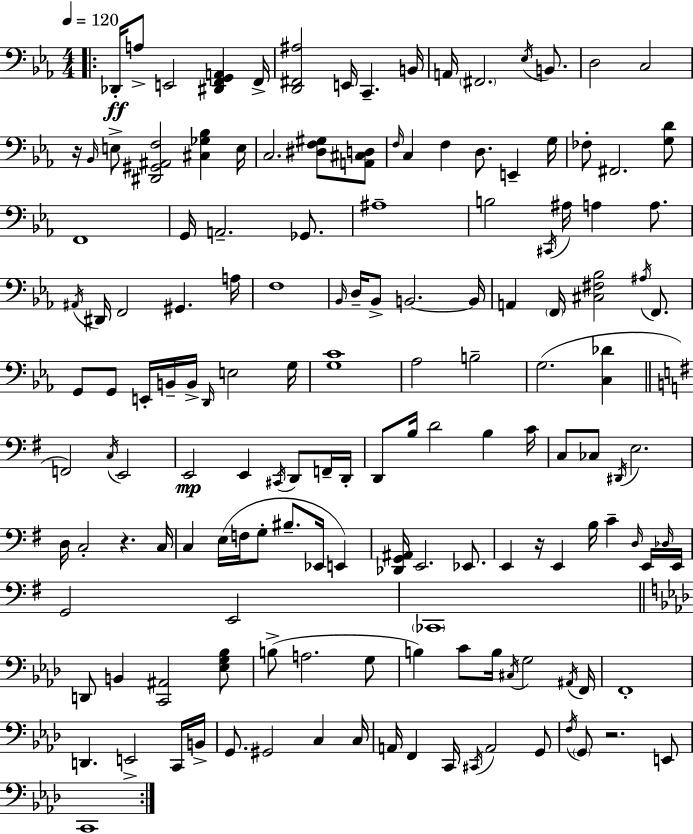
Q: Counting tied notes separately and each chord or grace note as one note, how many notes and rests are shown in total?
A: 150